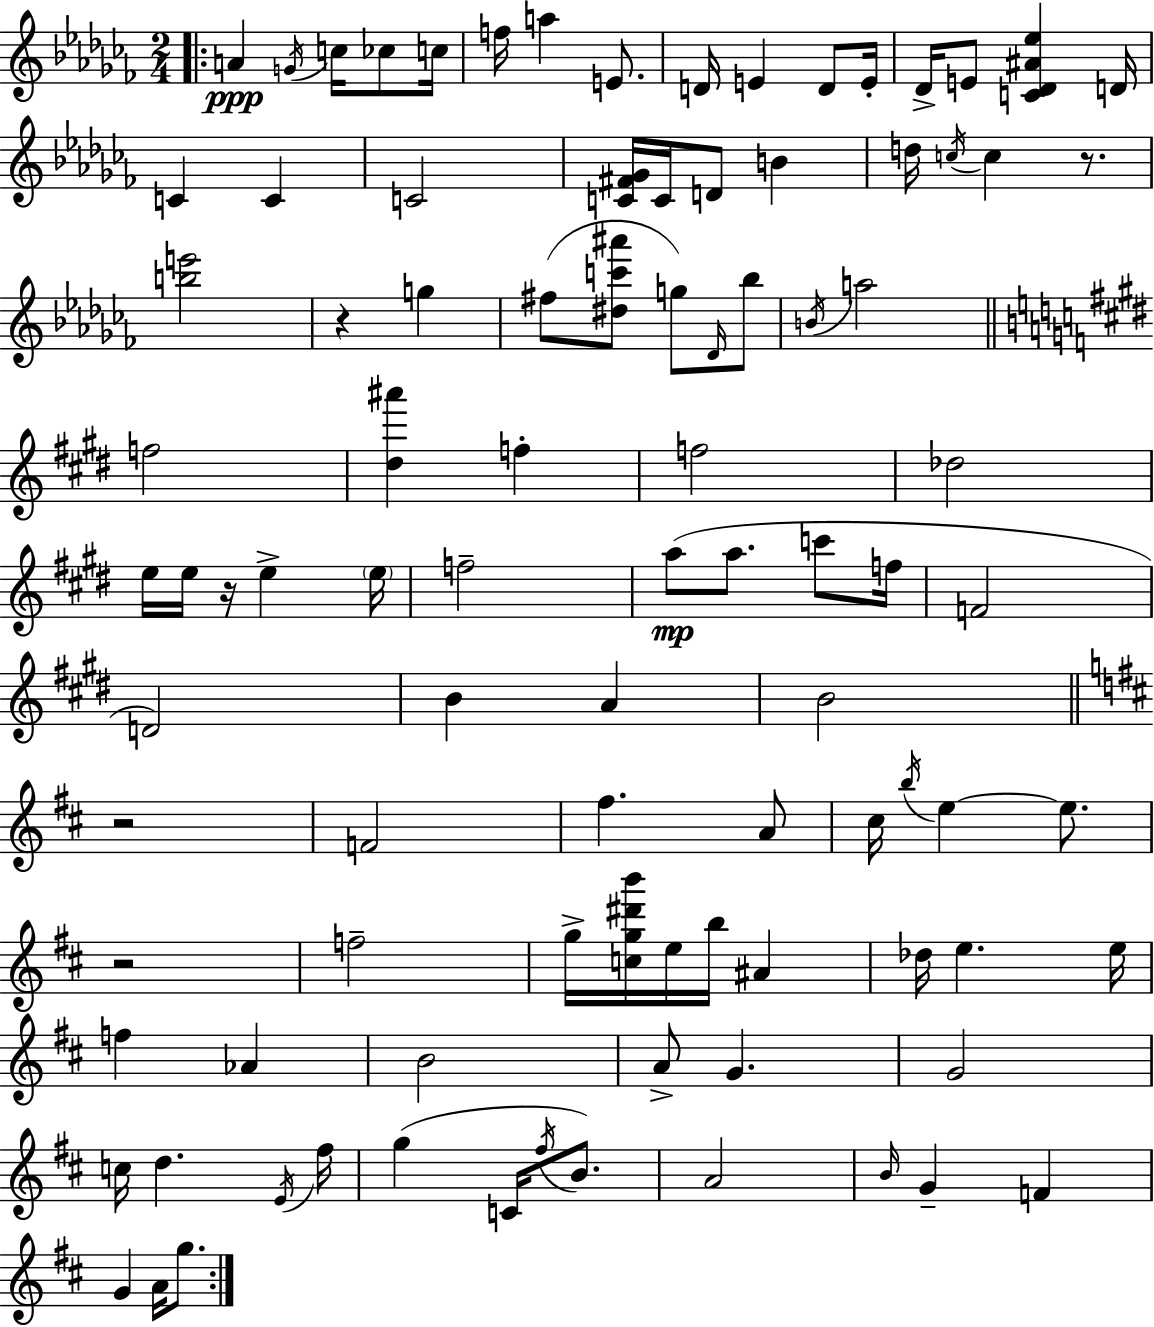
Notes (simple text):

A4/q {G4/s} C5/s Cb5/e C5/s F5/s A5/q E4/e. D4/s E4/q D4/e E4/s Db4/s E4/e [C4,Db4,A#4,Eb5]/q D4/s C4/q C4/q C4/h [C4,F#4,Gb4]/s C4/s D4/e B4/q D5/s {C5/s} C5/q R/e. [B5,E6]/h R/q G5/q F#5/e [D#5,C6,A#6]/e G5/e {Db4/s} Bb5/e {B4/s} A5/h F5/h [D#5,A#6]/q F5/q F5/h Db5/h E5/s E5/s R/s E5/q E5/s F5/h A5/e A5/e. C6/e F5/s F4/h D4/h B4/q A4/q B4/h R/h F4/h F#5/q. A4/e C#5/s {B5/s} E5/q E5/e. R/h F5/h G5/s [C5,G5,D#6,B6]/s E5/s B5/s A#4/q Db5/s E5/q. E5/s F5/q Ab4/q B4/h A4/e G4/q. G4/h C5/s D5/q. {E4/s} F#5/s G5/q C4/s {F#5/s} B4/e. A4/h {B4/s} G4/q F4/q G4/q A4/s G5/e.